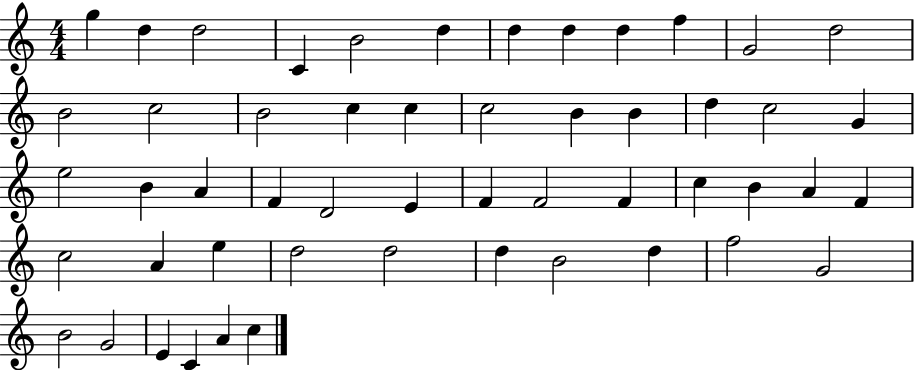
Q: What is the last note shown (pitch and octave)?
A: C5